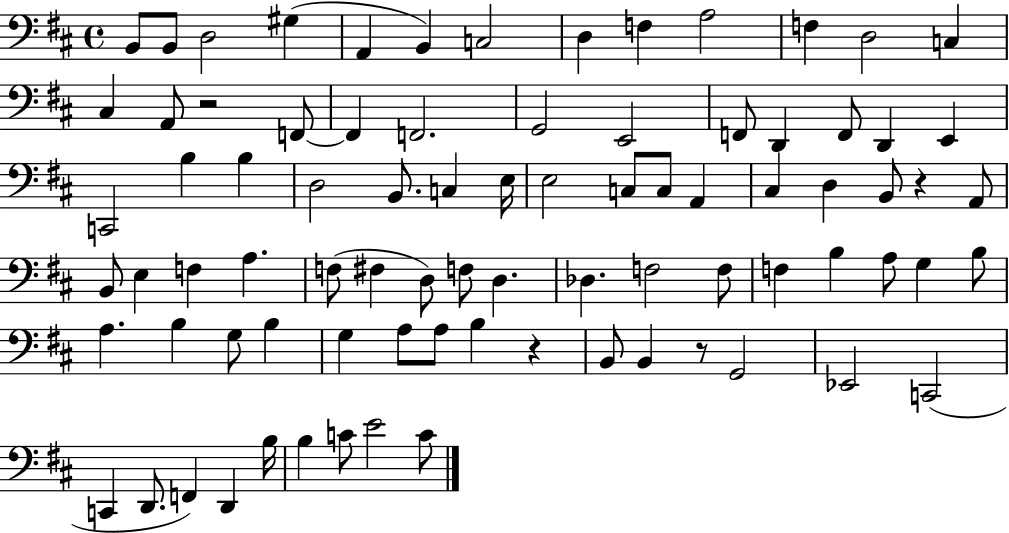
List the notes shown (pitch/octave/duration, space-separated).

B2/e B2/e D3/h G#3/q A2/q B2/q C3/h D3/q F3/q A3/h F3/q D3/h C3/q C#3/q A2/e R/h F2/e F2/q F2/h. G2/h E2/h F2/e D2/q F2/e D2/q E2/q C2/h B3/q B3/q D3/h B2/e. C3/q E3/s E3/h C3/e C3/e A2/q C#3/q D3/q B2/e R/q A2/e B2/e E3/q F3/q A3/q. F3/e F#3/q D3/e F3/e D3/q. Db3/q. F3/h F3/e F3/q B3/q A3/e G3/q B3/e A3/q. B3/q G3/e B3/q G3/q A3/e A3/e B3/q R/q B2/e B2/q R/e G2/h Eb2/h C2/h C2/q D2/e. F2/q D2/q B3/s B3/q C4/e E4/h C4/e